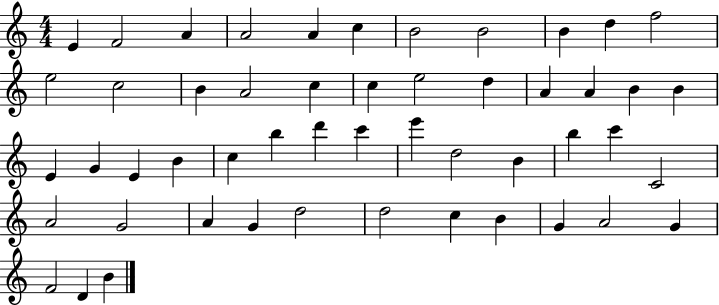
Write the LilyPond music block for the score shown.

{
  \clef treble
  \numericTimeSignature
  \time 4/4
  \key c \major
  e'4 f'2 a'4 | a'2 a'4 c''4 | b'2 b'2 | b'4 d''4 f''2 | \break e''2 c''2 | b'4 a'2 c''4 | c''4 e''2 d''4 | a'4 a'4 b'4 b'4 | \break e'4 g'4 e'4 b'4 | c''4 b''4 d'''4 c'''4 | e'''4 d''2 b'4 | b''4 c'''4 c'2 | \break a'2 g'2 | a'4 g'4 d''2 | d''2 c''4 b'4 | g'4 a'2 g'4 | \break f'2 d'4 b'4 | \bar "|."
}